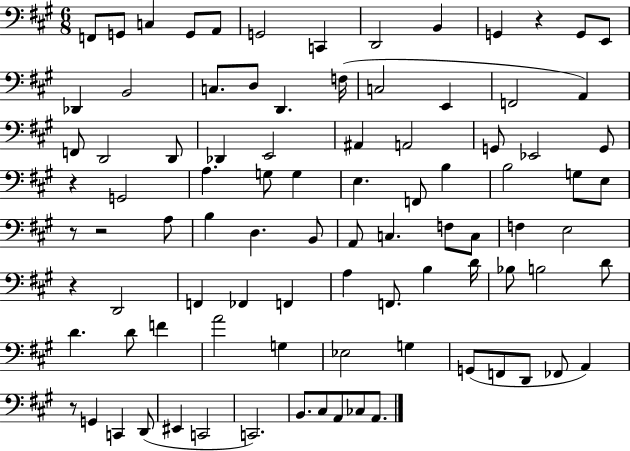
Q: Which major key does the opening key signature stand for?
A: A major